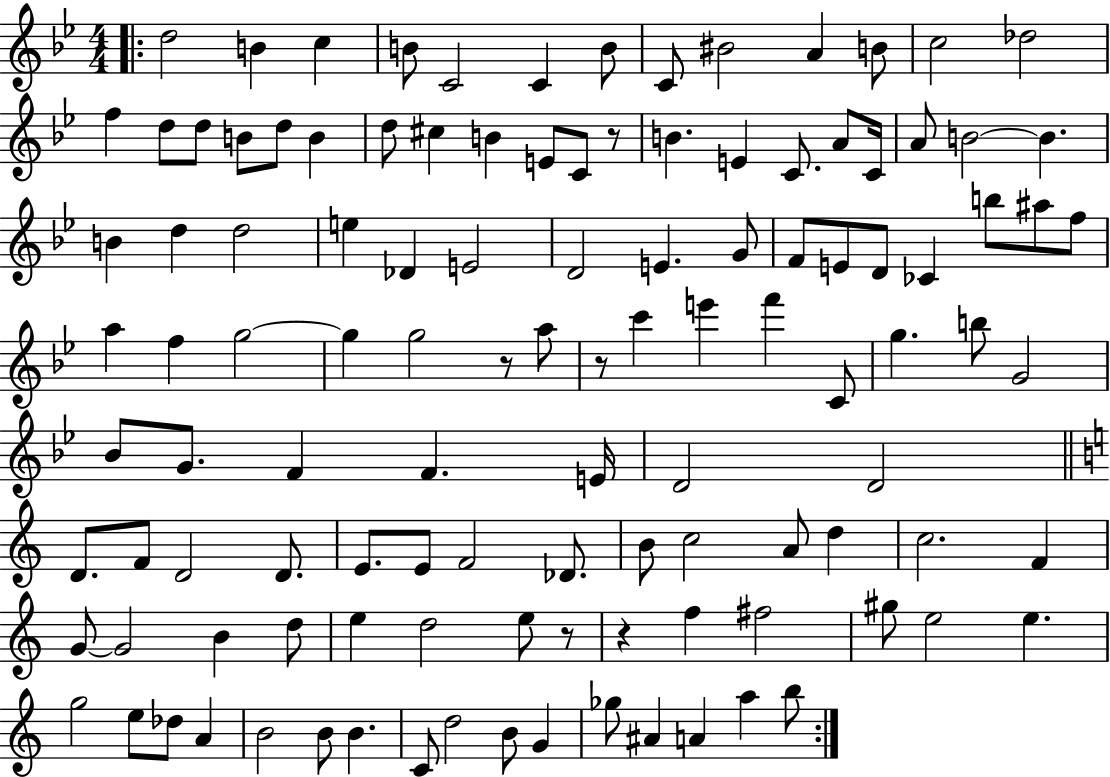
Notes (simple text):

D5/h B4/q C5/q B4/e C4/h C4/q B4/e C4/e B#4/h A4/q B4/e C5/h Db5/h F5/q D5/e D5/e B4/e D5/e B4/q D5/e C#5/q B4/q E4/e C4/e R/e B4/q. E4/q C4/e. A4/e C4/s A4/e B4/h B4/q. B4/q D5/q D5/h E5/q Db4/q E4/h D4/h E4/q. G4/e F4/e E4/e D4/e Cb4/q B5/e A#5/e F5/e A5/q F5/q G5/h G5/q G5/h R/e A5/e R/e C6/q E6/q F6/q C4/e G5/q. B5/e G4/h Bb4/e G4/e. F4/q F4/q. E4/s D4/h D4/h D4/e. F4/e D4/h D4/e. E4/e. E4/e F4/h Db4/e. B4/e C5/h A4/e D5/q C5/h. F4/q G4/e G4/h B4/q D5/e E5/q D5/h E5/e R/e R/q F5/q F#5/h G#5/e E5/h E5/q. G5/h E5/e Db5/e A4/q B4/h B4/e B4/q. C4/e D5/h B4/e G4/q Gb5/e A#4/q A4/q A5/q B5/e